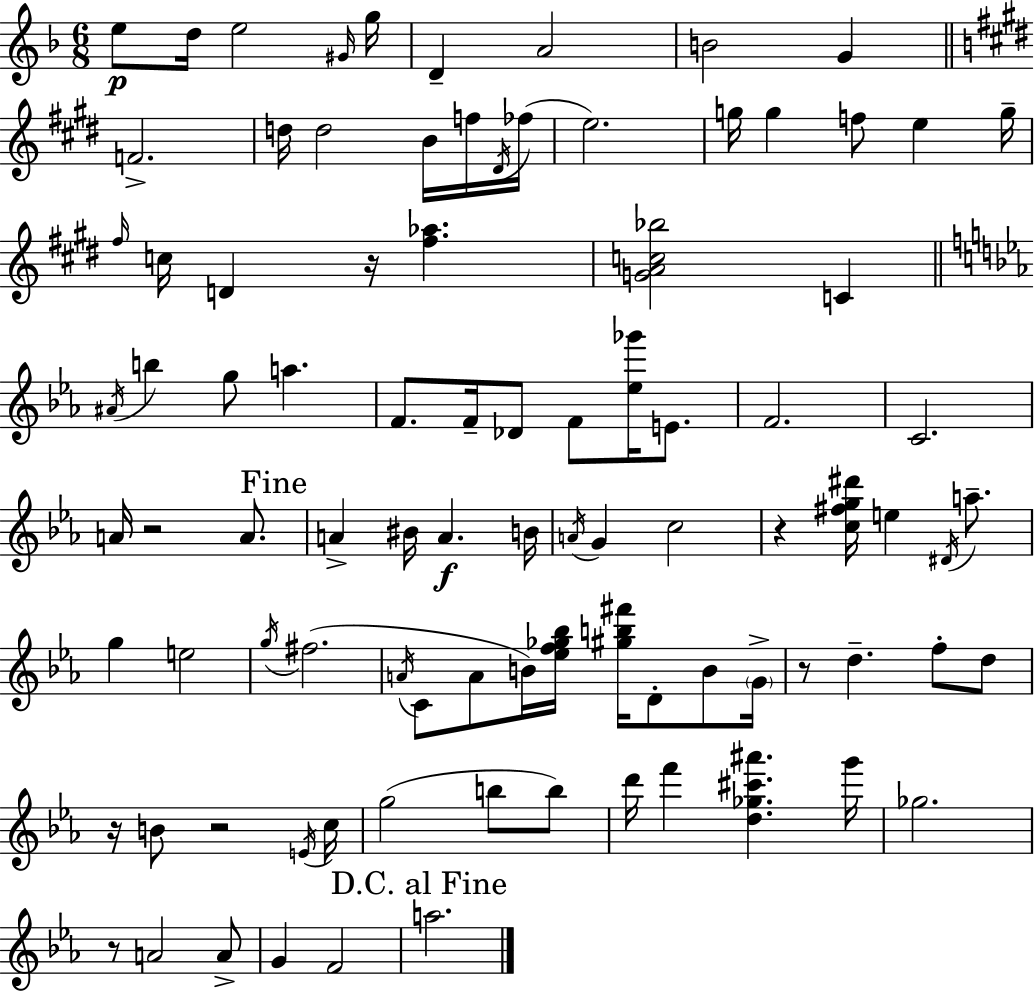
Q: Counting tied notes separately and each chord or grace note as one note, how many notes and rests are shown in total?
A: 92